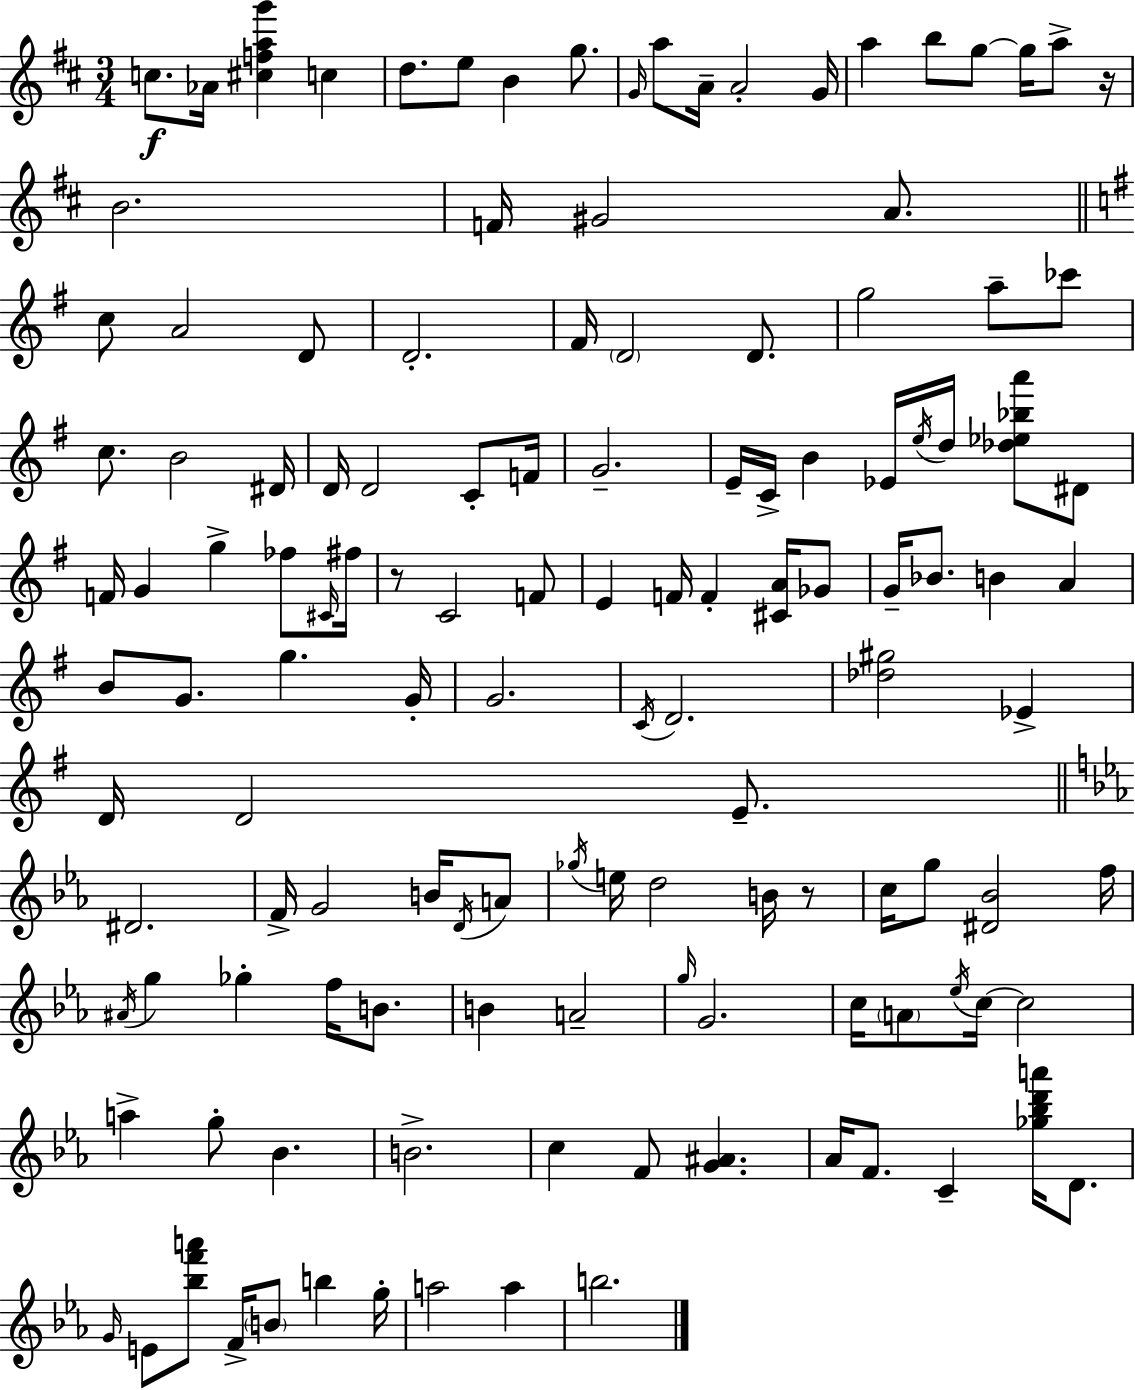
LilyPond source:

{
  \clef treble
  \numericTimeSignature
  \time 3/4
  \key d \major
  c''8.\f aes'16 <cis'' f'' a'' g'''>4 c''4 | d''8. e''8 b'4 g''8. | \grace { g'16 } a''8 a'16-- a'2-. g'16 | a''4 b''8 g''8~ g''16 a''8-> r16 | \break b'2. | f'16 gis'2 a'8. | \bar "||" \break \key g \major c''8 a'2 d'8 | d'2.-. | fis'16 \parenthesize d'2 d'8. | g''2 a''8-- ces'''8 | \break c''8. b'2 dis'16 | d'16 d'2 c'8-. f'16 | g'2.-- | e'16-- c'16-> b'4 ees'16 \acciaccatura { e''16 } d''16 <des'' ees'' bes'' a'''>8 dis'8 | \break f'16 g'4 g''4-> fes''8 \grace { cis'16 } fis''16 | r8 c'2 f'8 | e'4 f'16 f'4-. <cis' a'>16 ges'8 | g'16-- bes'8. b'4 a'4 | \break b'8 g'8. g''4. g'16-. | g'2. | \acciaccatura { c'16 } d'2. | <des'' gis''>2 ees'4-> | \break d'16 d'2 e'8.-- | \bar "||" \break \key ees \major dis'2. | f'16-> g'2 b'16 \acciaccatura { d'16 } a'8 | \acciaccatura { ges''16 } e''16 d''2 b'16 r8 | c''16 g''8 <dis' bes'>2 f''16 | \break \acciaccatura { ais'16 } g''4 ges''4-. f''16 b'8. | b'4 a'2-- | \grace { g''16 } g'2. | c''16 \parenthesize a'8 \acciaccatura { ees''16 } c''16~ c''2 | \break a''4-> g''8-. bes'4. | b'2.-> | c''4 f'8 <g' ais'>4. | aes'16 f'8. c'4-- <ges'' bes'' d''' a'''>16 d'8. | \break \grace { g'16 } e'8 <bes'' f''' a'''>8 f'16-> \parenthesize b'8 b''4 g''16-. | a''2 a''4 | b''2. | \bar "|."
}